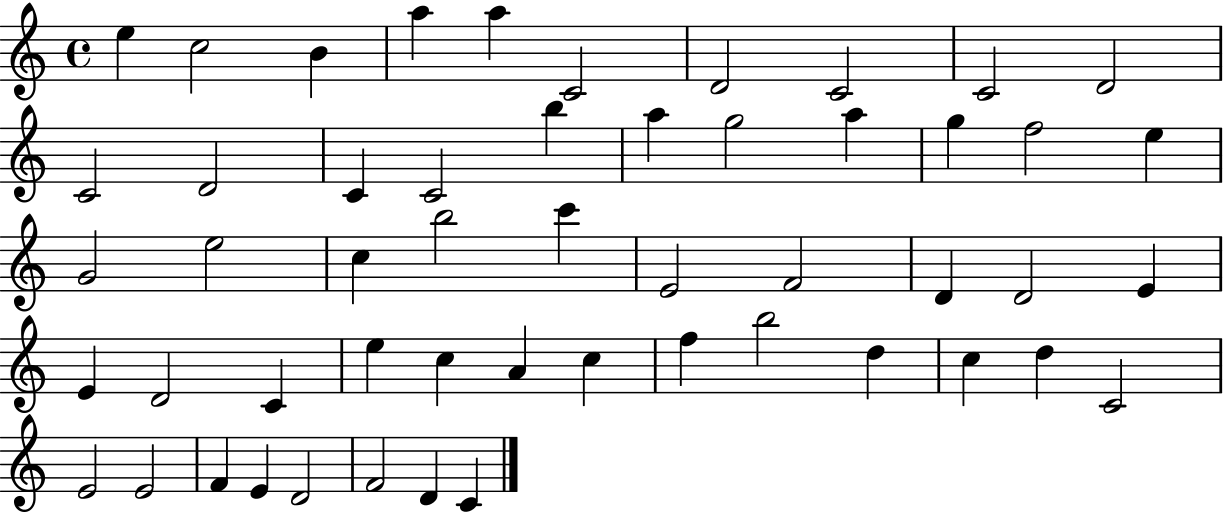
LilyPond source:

{
  \clef treble
  \time 4/4
  \defaultTimeSignature
  \key c \major
  e''4 c''2 b'4 | a''4 a''4 c'2 | d'2 c'2 | c'2 d'2 | \break c'2 d'2 | c'4 c'2 b''4 | a''4 g''2 a''4 | g''4 f''2 e''4 | \break g'2 e''2 | c''4 b''2 c'''4 | e'2 f'2 | d'4 d'2 e'4 | \break e'4 d'2 c'4 | e''4 c''4 a'4 c''4 | f''4 b''2 d''4 | c''4 d''4 c'2 | \break e'2 e'2 | f'4 e'4 d'2 | f'2 d'4 c'4 | \bar "|."
}